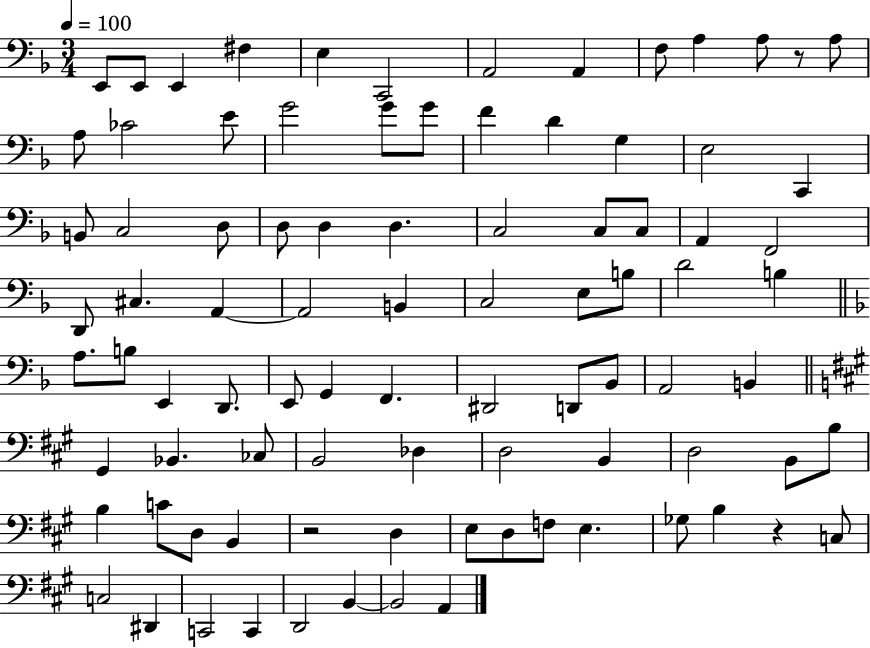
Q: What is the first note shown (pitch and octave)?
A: E2